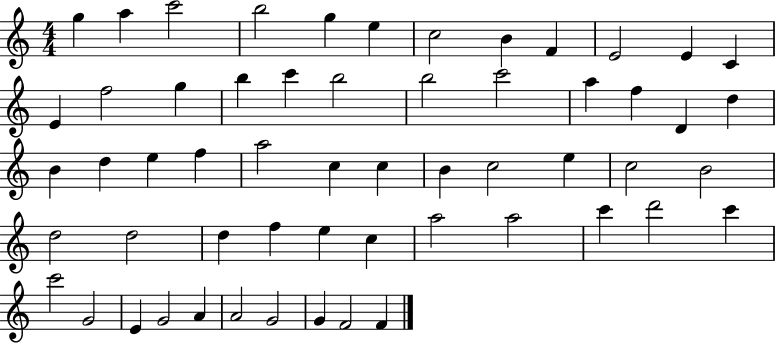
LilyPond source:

{
  \clef treble
  \numericTimeSignature
  \time 4/4
  \key c \major
  g''4 a''4 c'''2 | b''2 g''4 e''4 | c''2 b'4 f'4 | e'2 e'4 c'4 | \break e'4 f''2 g''4 | b''4 c'''4 b''2 | b''2 c'''2 | a''4 f''4 d'4 d''4 | \break b'4 d''4 e''4 f''4 | a''2 c''4 c''4 | b'4 c''2 e''4 | c''2 b'2 | \break d''2 d''2 | d''4 f''4 e''4 c''4 | a''2 a''2 | c'''4 d'''2 c'''4 | \break c'''2 g'2 | e'4 g'2 a'4 | a'2 g'2 | g'4 f'2 f'4 | \break \bar "|."
}